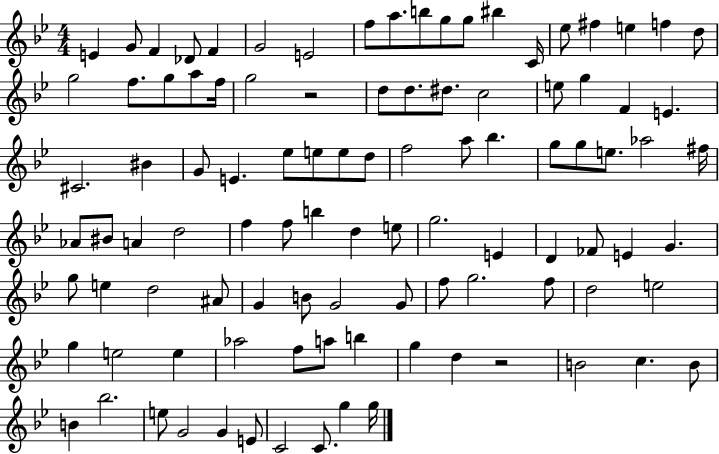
E4/q G4/e F4/q Db4/e F4/q G4/h E4/h F5/e A5/e. B5/e G5/e G5/e B#5/q C4/s Eb5/e F#5/q E5/q F5/q D5/e G5/h F5/e. G5/e A5/e F5/s G5/h R/h D5/e D5/e. D#5/e. C5/h E5/e G5/q F4/q E4/q. C#4/h. B#4/q G4/e E4/q. Eb5/e E5/e E5/e D5/e F5/h A5/e Bb5/q. G5/e G5/e E5/e. Ab5/h F#5/s Ab4/e B#4/e A4/q D5/h F5/q F5/e B5/q D5/q E5/e G5/h. E4/q D4/q Fb4/e E4/q G4/q. G5/e E5/q D5/h A#4/e G4/q B4/e G4/h G4/e F5/e G5/h. F5/e D5/h E5/h G5/q E5/h E5/q Ab5/h F5/e A5/e B5/q G5/q D5/q R/h B4/h C5/q. B4/e B4/q Bb5/h. E5/e G4/h G4/q E4/e C4/h C4/e. G5/q G5/s